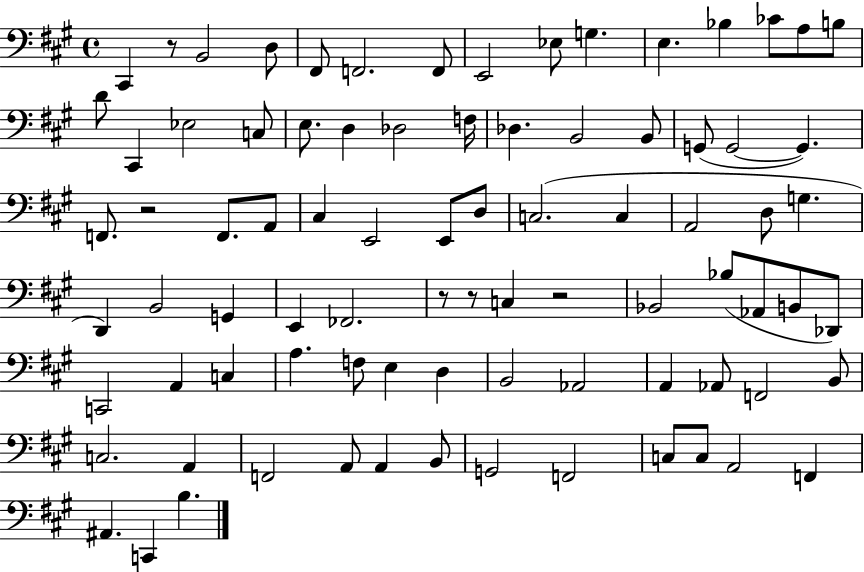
C#2/q R/e B2/h D3/e F#2/e F2/h. F2/e E2/h Eb3/e G3/q. E3/q. Bb3/q Cb4/e A3/e B3/e D4/e C#2/q Eb3/h C3/e E3/e. D3/q Db3/h F3/s Db3/q. B2/h B2/e G2/e G2/h G2/q. F2/e. R/h F2/e. A2/e C#3/q E2/h E2/e D3/e C3/h. C3/q A2/h D3/e G3/q. D2/q B2/h G2/q E2/q Fb2/h. R/e R/e C3/q R/h Bb2/h Bb3/e Ab2/e B2/e Db2/e C2/h A2/q C3/q A3/q. F3/e E3/q D3/q B2/h Ab2/h A2/q Ab2/e F2/h B2/e C3/h. A2/q F2/h A2/e A2/q B2/e G2/h F2/h C3/e C3/e A2/h F2/q A#2/q. C2/q B3/q.